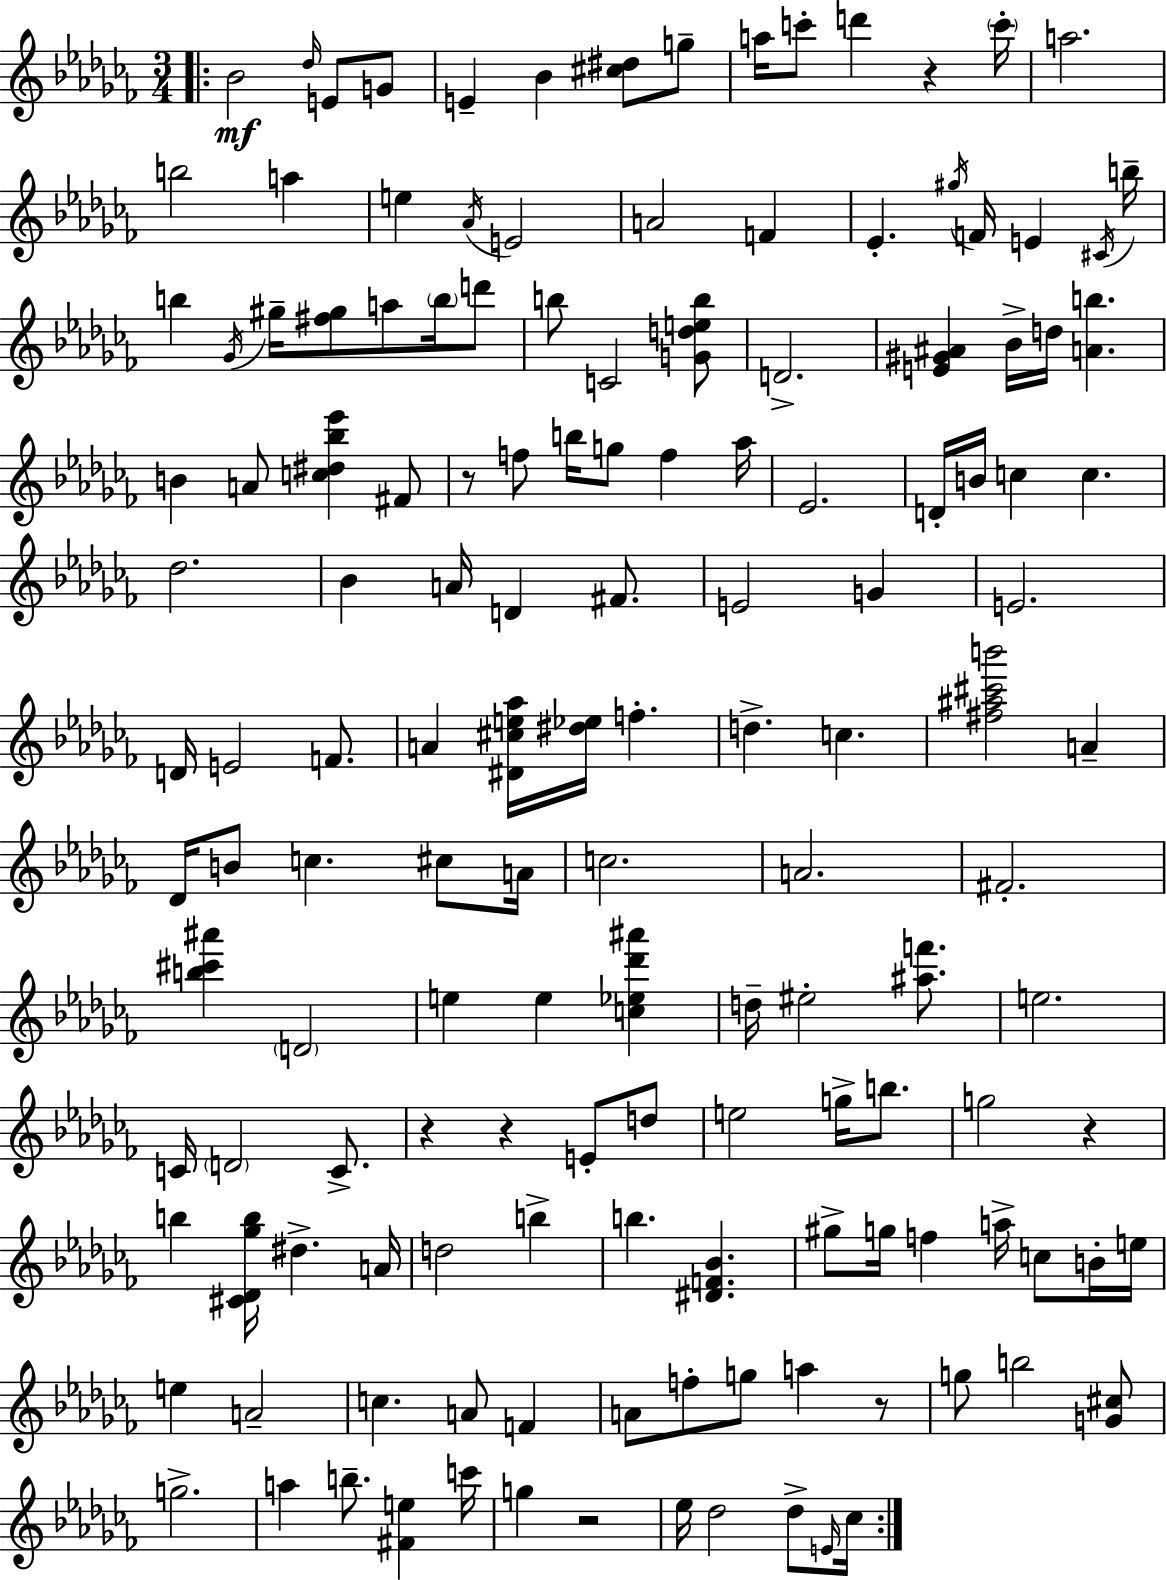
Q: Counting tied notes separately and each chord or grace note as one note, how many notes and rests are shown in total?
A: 145